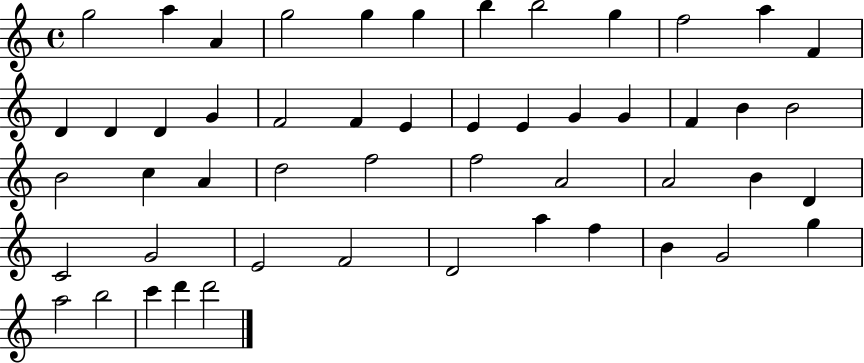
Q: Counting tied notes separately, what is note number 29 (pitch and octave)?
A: A4